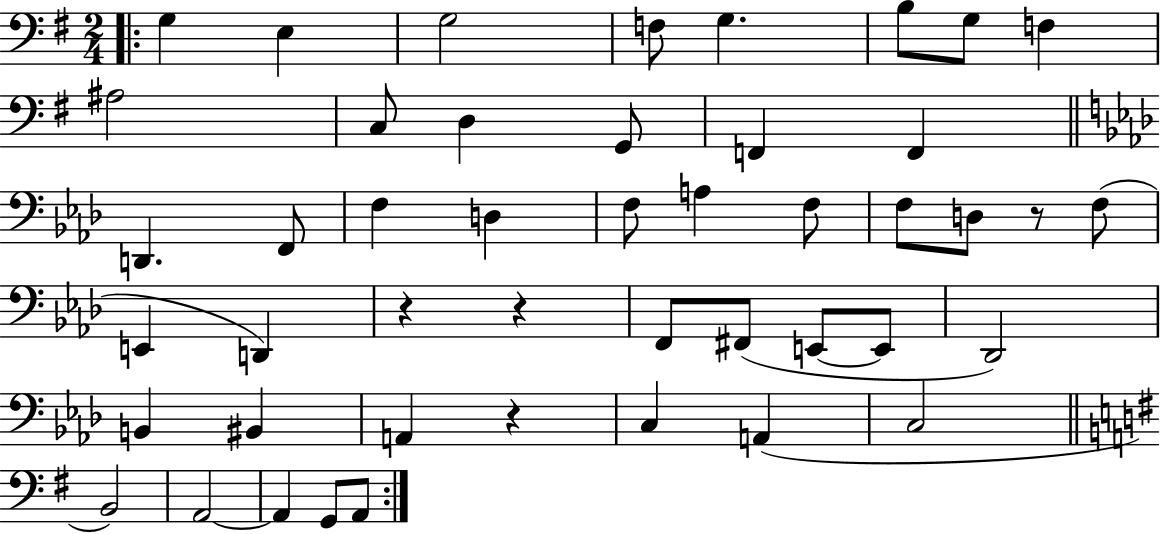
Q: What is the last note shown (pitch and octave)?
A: A2